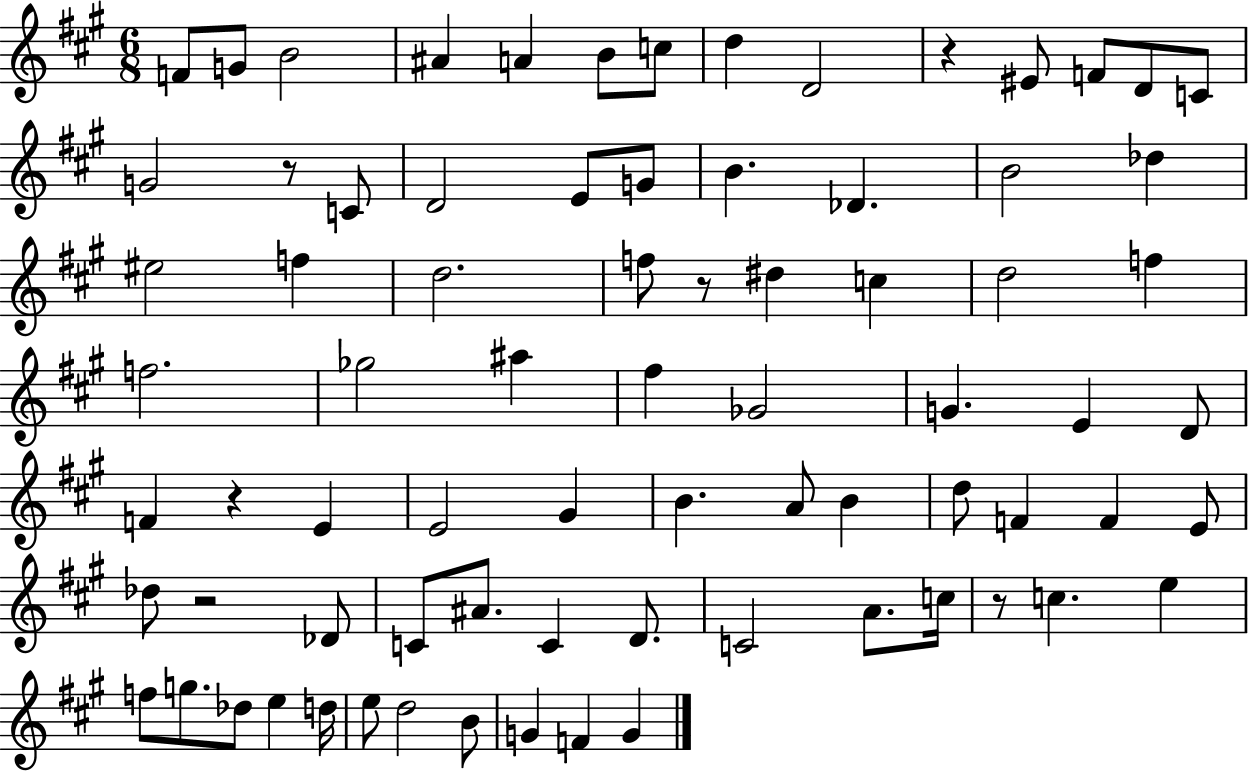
X:1
T:
M:6/8
L:1/8
K:A
=F =G B4 | ^A2 =A2 B =c | d2 D4 | z2 ^E =F D =C |
=G4 z =C | D4 E =G | B3 _D3 | B4 _d2 |
^e4 =f2 | d6 | =f z ^d2 =c2 | d4 =f2 |
=f6 | _g4 ^a2 | f2 _G4 | =G3 E2 D |
=F2 z2 E2 | E4 G2 | B3 A B2 | d =F2 =F2 E |
_d z4 _D | =C ^A3/2 =C2 D3/2 | =C4 A3/2 =c/2 | z =c3 e2 |
=f =g3/2 _d e2 =d/2 | e d4 B | =G2 =F2 =G2 |]